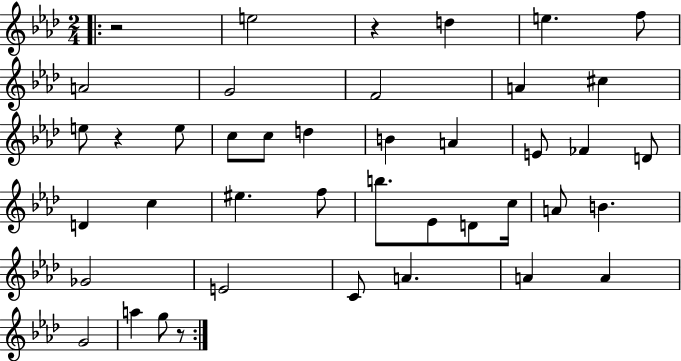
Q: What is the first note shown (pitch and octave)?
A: E5